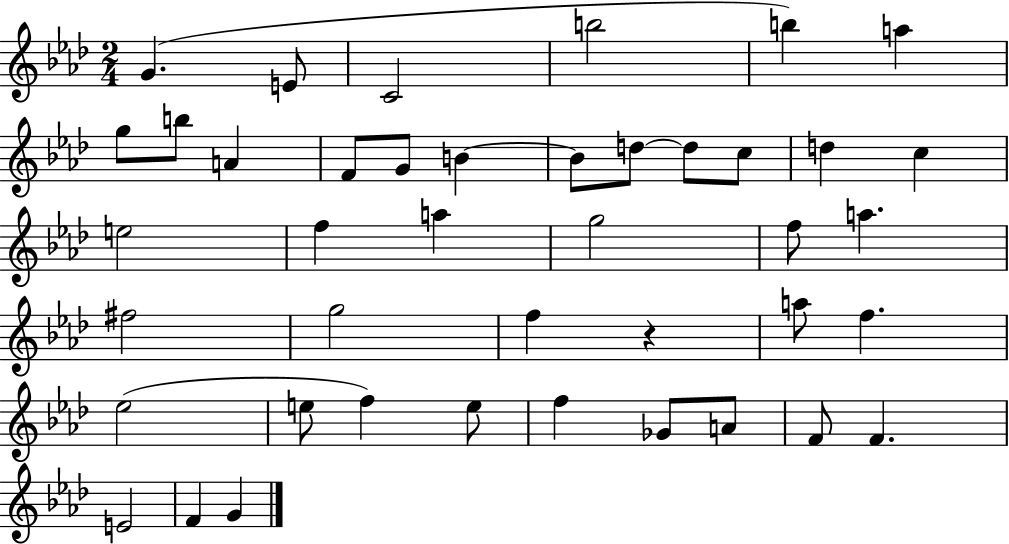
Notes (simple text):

G4/q. E4/e C4/h B5/h B5/q A5/q G5/e B5/e A4/q F4/e G4/e B4/q B4/e D5/e D5/e C5/e D5/q C5/q E5/h F5/q A5/q G5/h F5/e A5/q. F#5/h G5/h F5/q R/q A5/e F5/q. Eb5/h E5/e F5/q E5/e F5/q Gb4/e A4/e F4/e F4/q. E4/h F4/q G4/q